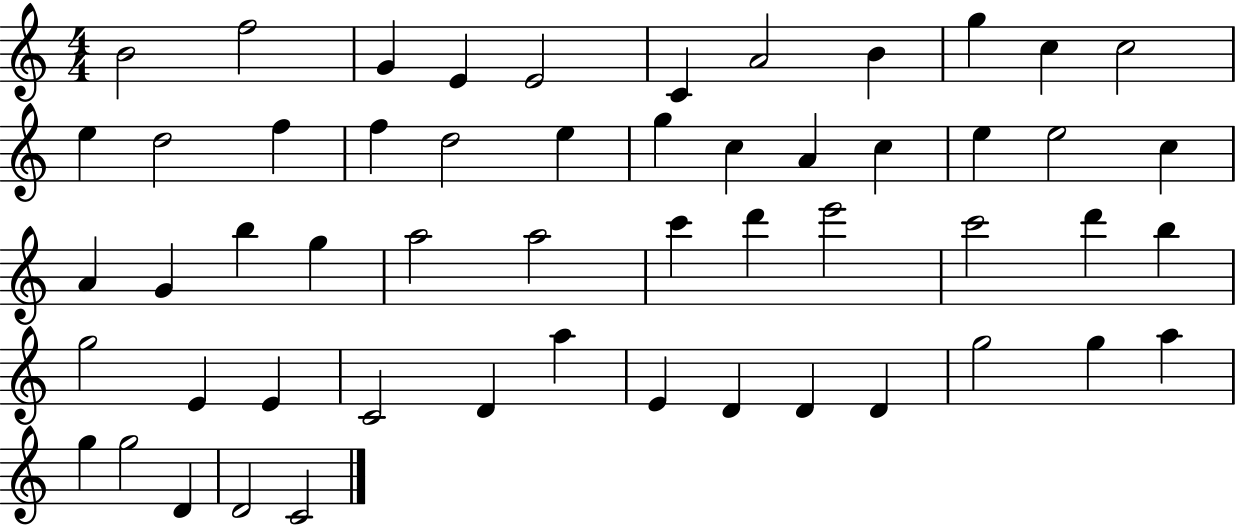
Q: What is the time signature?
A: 4/4